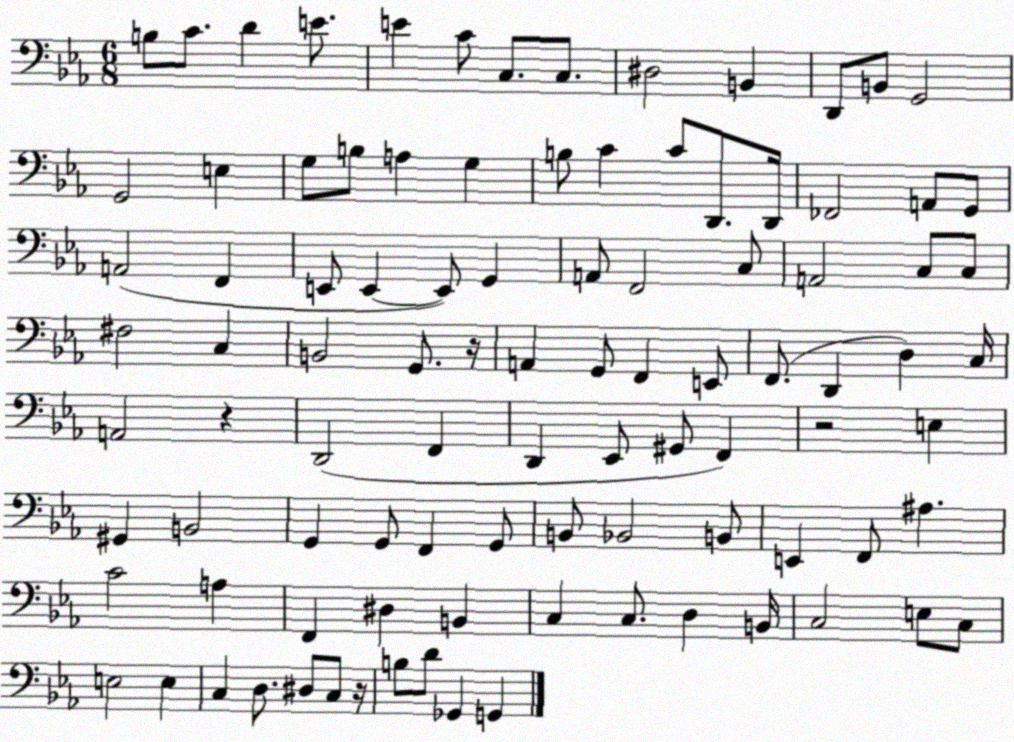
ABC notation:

X:1
T:
M:6/8
L:1/8
K:Eb clef=bass
=B, C3/2 D2 =E3/2 | =E2 C C,3/2 C,3/2 | ^D,4 =B,,2 | D,, =B,, G,,4 |
G,,4 =E,2 | G, =B, =A,2 G,2 | =B, C2 C D,,3/2 D,,/2 | _F,,4 =A,, G,, |
(=A,,4 F,,2 | =E,, =E,,2- =E,,) G,,2 | =A,, F,,4 C, | =A,,4 C, C, |
^F,4 C,2 | =B,,4 G,,3/2 z/2 | =A,,2 G,, F,,2 =E,, | (F,,3/2 D,,2 D,2) C,/2 |
=A,,4 z2 | (D,,4 F,,2 | D,,2 E,, ^G,, F,,2) | z4 =E,2 |
^G,,2 =B,,4 | G,,2 G,, F,,2 G,, | =B,, _B,,4 =B,, | =E,,2 F,, ^A,3 |
C4 =A,2 | F,,2 ^D,2 =B,,2 | C,2 C,3/2 D,2 =B,,/2 | C,4 =E, C, |
=E,4 =E,2 | C,2 D,3/2 ^D, C, z/2 | =B, D _G,,2 =G,,2 |]